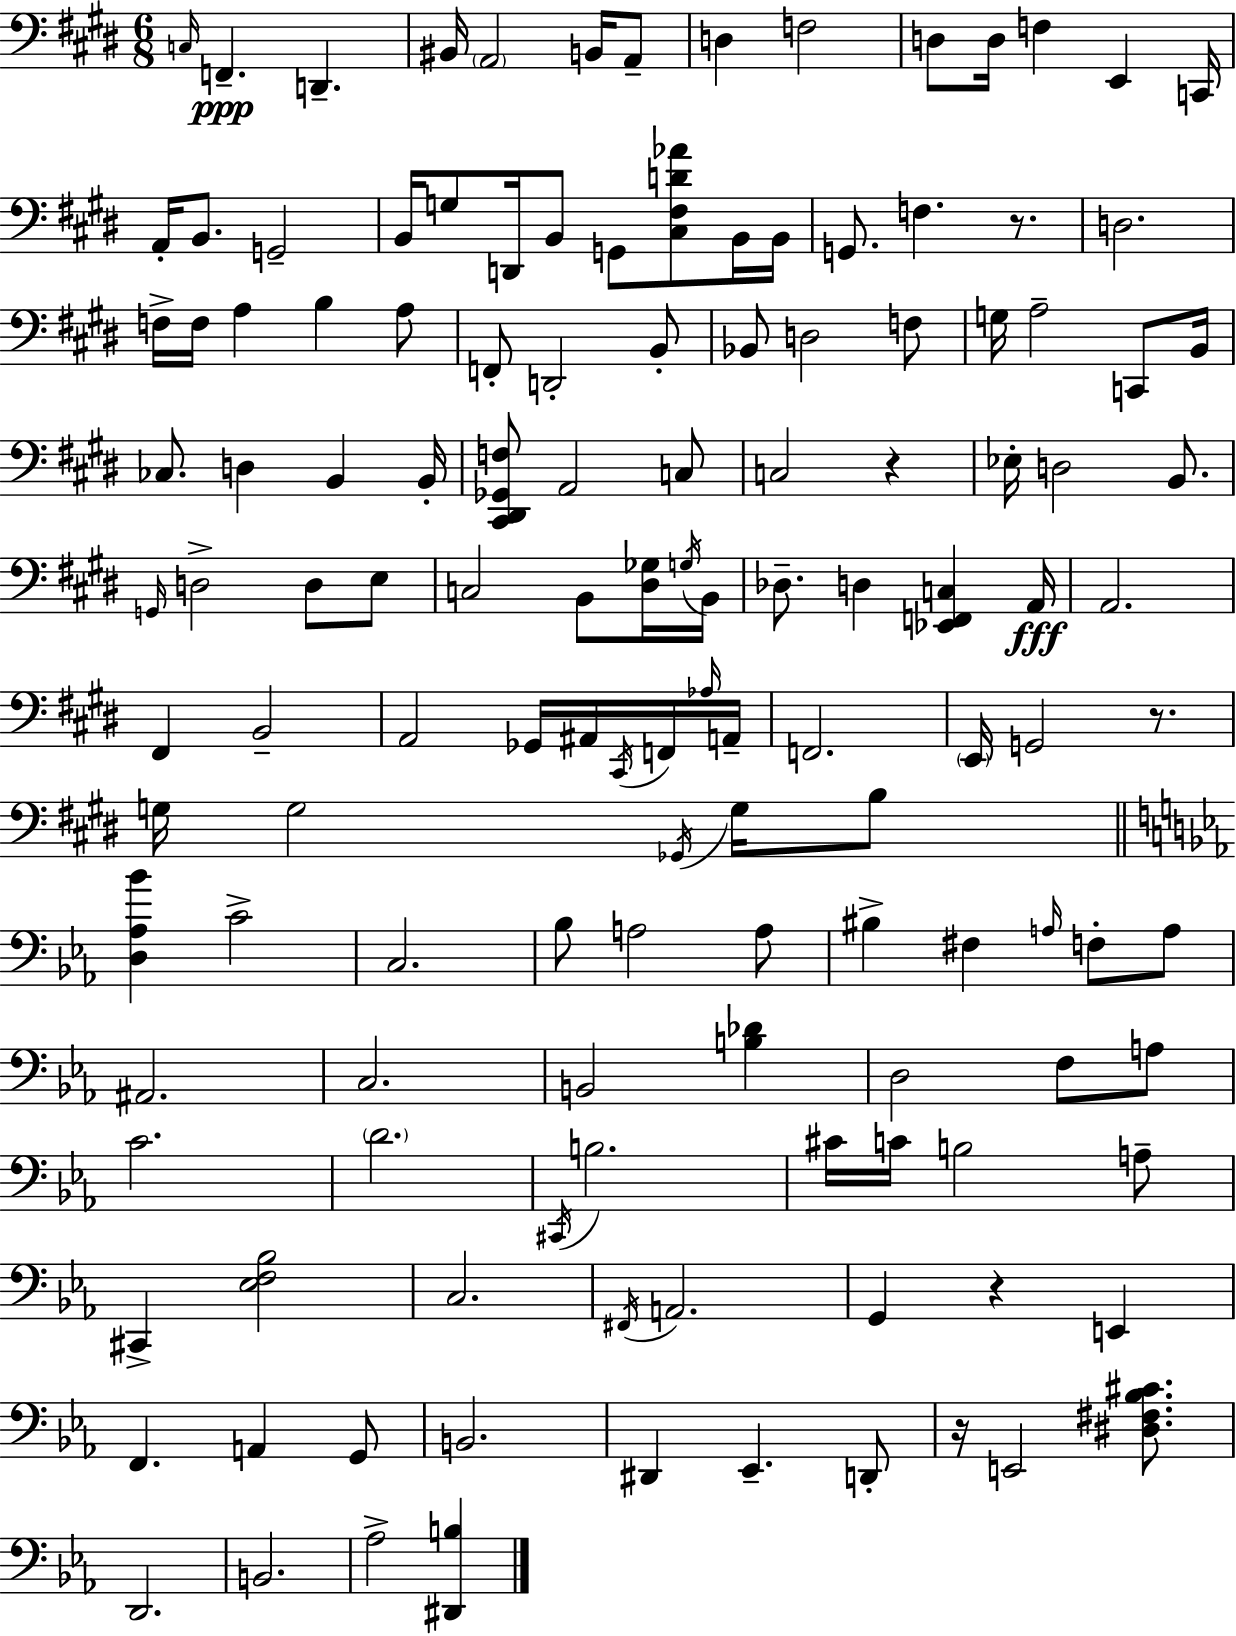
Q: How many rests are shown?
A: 5